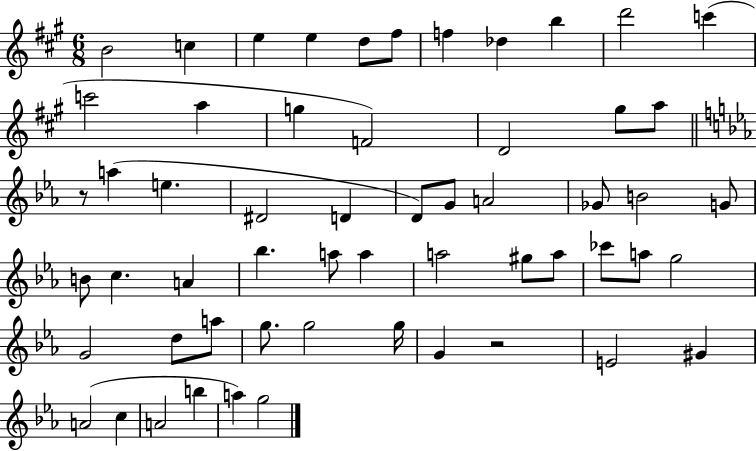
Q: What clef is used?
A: treble